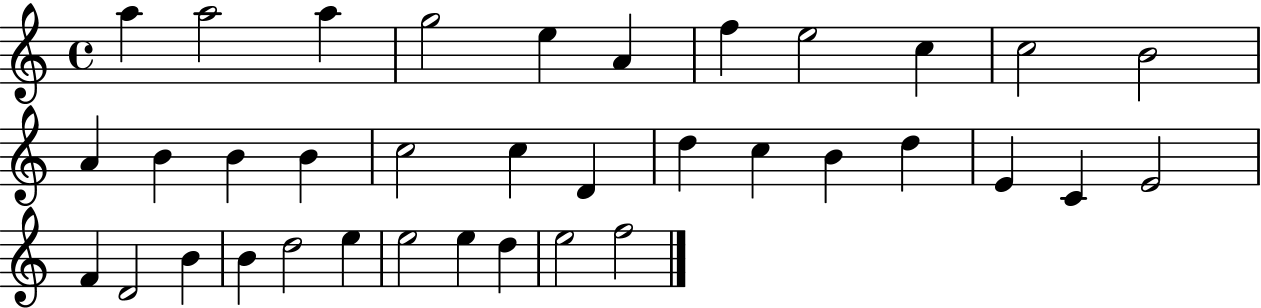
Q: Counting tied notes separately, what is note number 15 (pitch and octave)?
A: B4